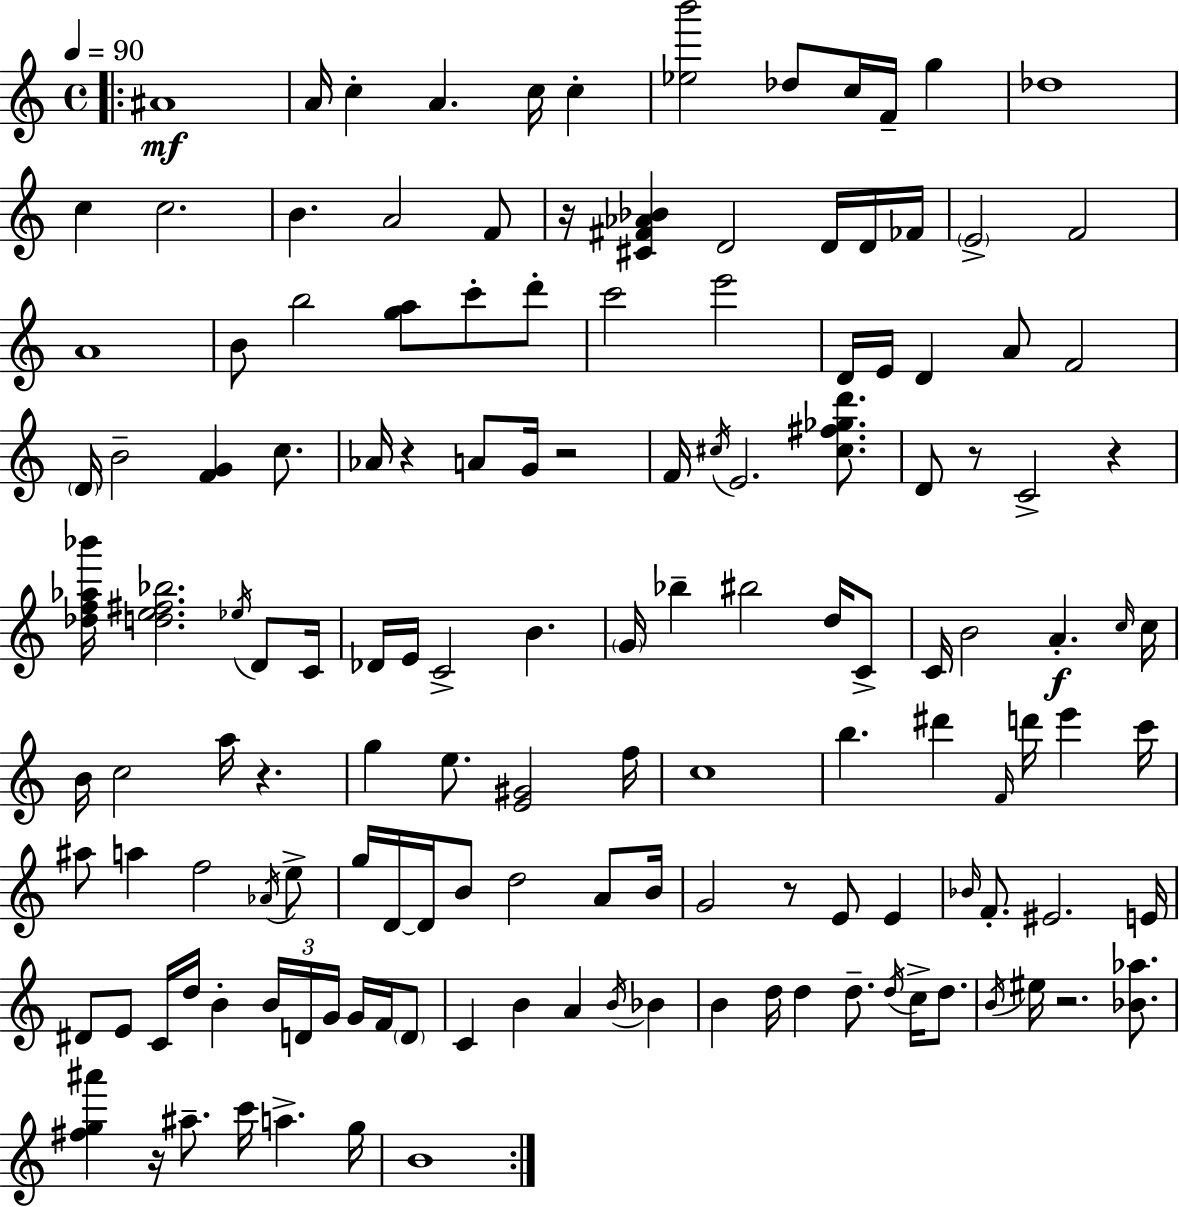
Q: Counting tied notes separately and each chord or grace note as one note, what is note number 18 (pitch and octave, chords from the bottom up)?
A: [C#4,F#4,Ab4,Bb4]